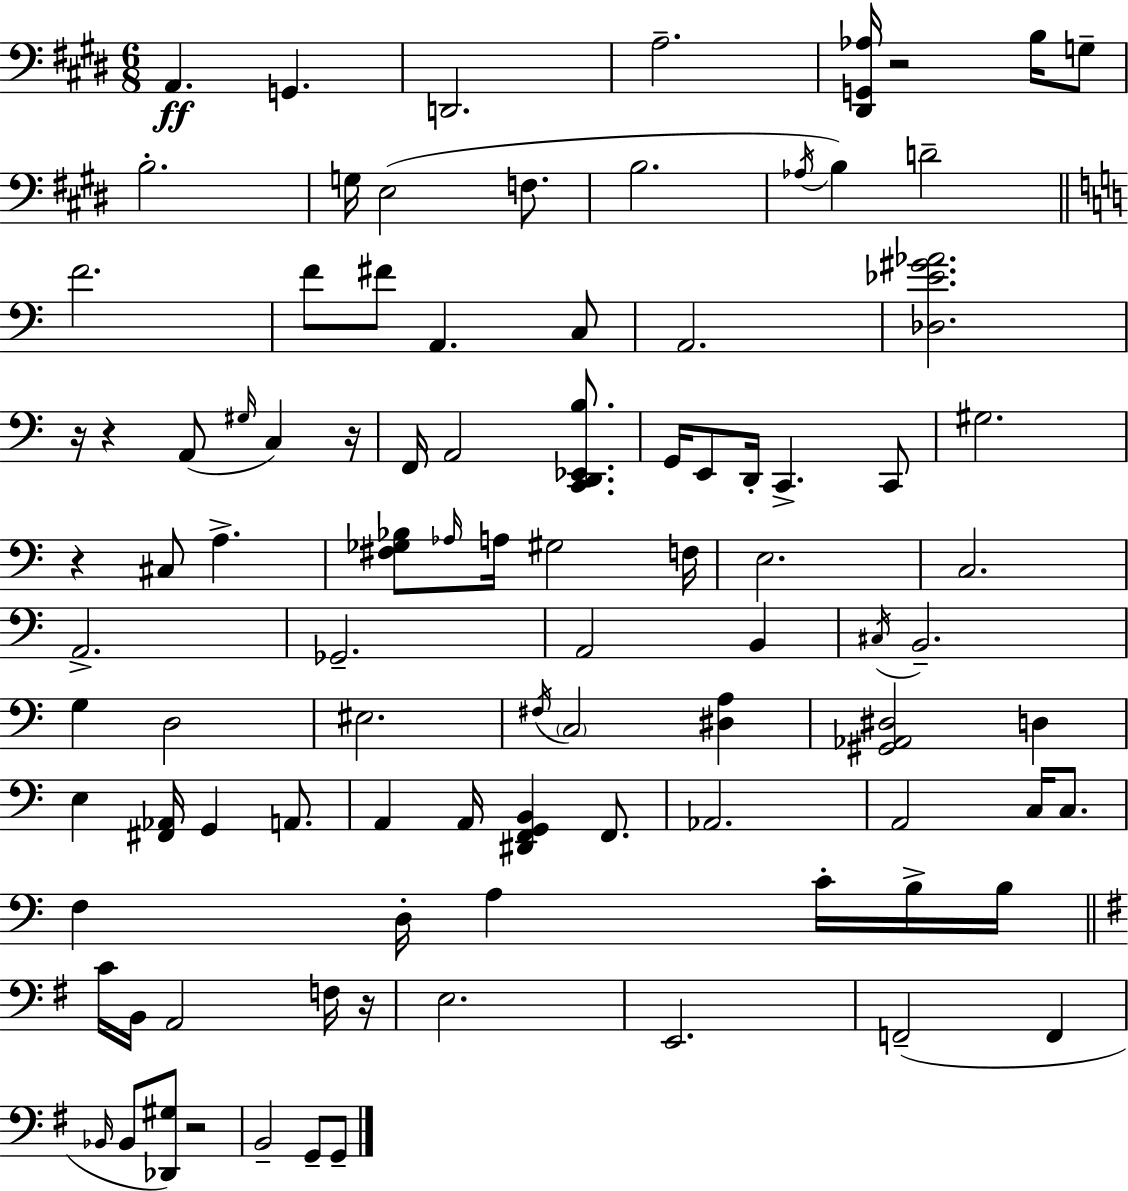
A2/q. G2/q. D2/h. A3/h. [D#2,G2,Ab3]/s R/h B3/s G3/e B3/h. G3/s E3/h F3/e. B3/h. {Ab3/s} B3/q D4/h F4/h. F4/e F#4/e A2/q. C3/e A2/h. [Db3,Eb4,G#4,Ab4]/h. R/s R/q A2/e {G#3/s} C3/q R/s F2/s A2/h [C2,D2,Eb2,B3]/e. G2/s E2/e D2/s C2/q. C2/e G#3/h. R/q C#3/e A3/q. [F#3,Gb3,Bb3]/e {Ab3/s} A3/s G#3/h F3/s E3/h. C3/h. A2/h. Gb2/h. A2/h B2/q {C#3/s} B2/h. G3/q D3/h E#3/h. {F#3/s} C3/h [D#3,A3]/q [G#2,Ab2,D#3]/h D3/q E3/q [F#2,Ab2]/s G2/q A2/e. A2/q A2/s [D#2,F2,G2,B2]/q F2/e. Ab2/h. A2/h C3/s C3/e. F3/q D3/s A3/q C4/s B3/s B3/s C4/s B2/s A2/h F3/s R/s E3/h. E2/h. F2/h F2/q {Bb2/s} Bb2/e [Db2,G#3]/e R/h B2/h G2/e G2/e